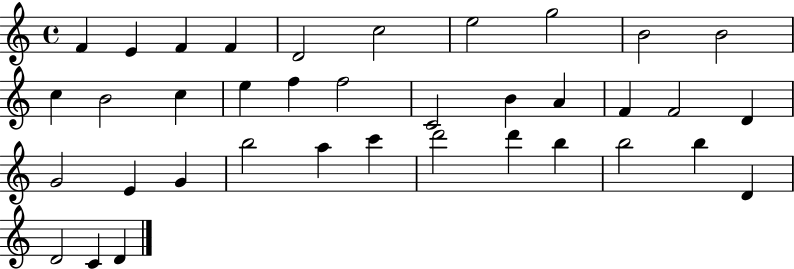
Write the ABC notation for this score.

X:1
T:
M:C
L:1/8
K:C
F2 E2 F2 F2 | D4 c4 | e4 g4 | B4 B4 |
c2 B4 c2 | e2 f2 f4 | C4 B2 A2 | F2 F4 D2 |
G4 E2 G2 | b4 a2 c'2 | d'4 d'2 b2 | b4 b2 D2 |
D4 C2 D2 |]